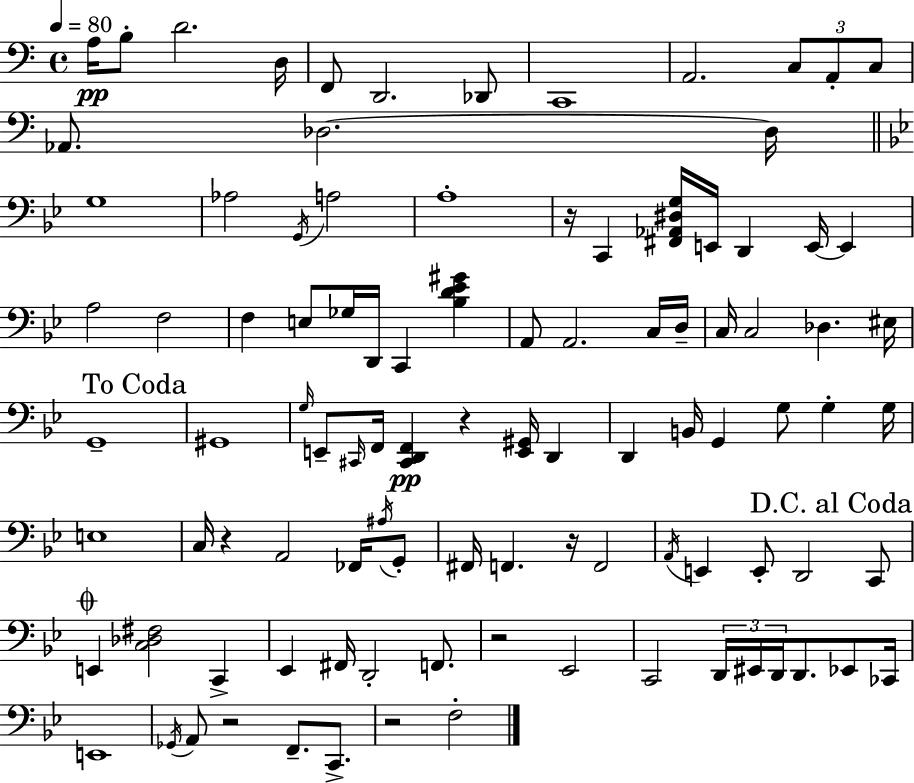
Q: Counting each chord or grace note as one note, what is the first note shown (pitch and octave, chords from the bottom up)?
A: A3